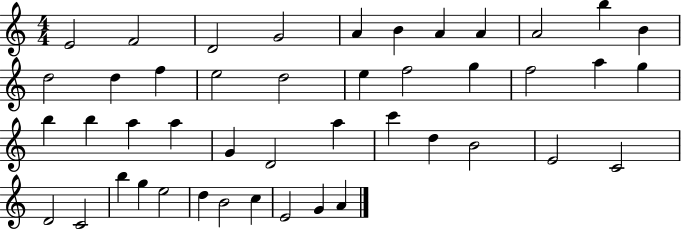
E4/h F4/h D4/h G4/h A4/q B4/q A4/q A4/q A4/h B5/q B4/q D5/h D5/q F5/q E5/h D5/h E5/q F5/h G5/q F5/h A5/q G5/q B5/q B5/q A5/q A5/q G4/q D4/h A5/q C6/q D5/q B4/h E4/h C4/h D4/h C4/h B5/q G5/q E5/h D5/q B4/h C5/q E4/h G4/q A4/q